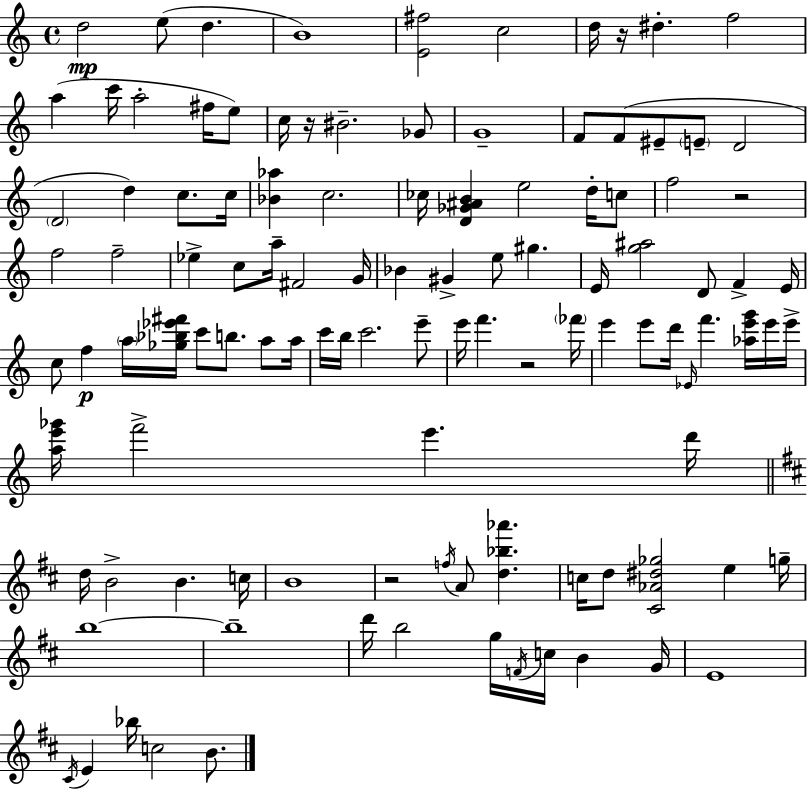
{
  \clef treble
  \time 4/4
  \defaultTimeSignature
  \key a \minor
  d''2\mp e''8( d''4. | b'1) | <e' fis''>2 c''2 | d''16 r16 dis''4.-. f''2 | \break a''4( c'''16 a''2-. fis''16 e''8) | c''16 r16 bis'2.-- ges'8 | g'1-- | f'8 f'8( eis'8-- \parenthesize e'8-- d'2 | \break \parenthesize d'2 d''4) c''8. c''16 | <bes' aes''>4 c''2. | ces''16 <d' ges' ais' b'>4 e''2 d''16-. c''8 | f''2 r2 | \break f''2 f''2-- | ees''4-> c''8 a''16-- fis'2 g'16 | bes'4 gis'4-> e''8 gis''4. | e'16 <g'' ais''>2 d'8 f'4-> e'16 | \break c''8 f''4\p \parenthesize a''16 <ges'' bes'' ees''' fis'''>16 c'''8 b''8. a''8 a''16 | c'''16 b''16 c'''2. e'''8-- | e'''16 f'''4. r2 \parenthesize fes'''16 | e'''4 e'''8 d'''16 \grace { ees'16 } f'''4. <aes'' e''' g'''>16 e'''16 e'''16-> | \break <a'' e''' ges'''>16 f'''2-> e'''4. d'''16 | \bar "||" \break \key b \minor d''16 b'2-> b'4. c''16 | b'1 | r2 \acciaccatura { f''16 } a'8 <d'' bes'' aes'''>4. | c''16 d''8 <cis' aes' dis'' ges''>2 e''4 g''16-- | \break b''1~ | b''1-- | d'''16 b''2 g''16 \acciaccatura { f'16 } c''16 b'4 g'16 | e'1 | \break \acciaccatura { cis'16 } e'4 bes''16 c''2 b'8. | \bar "|."
}